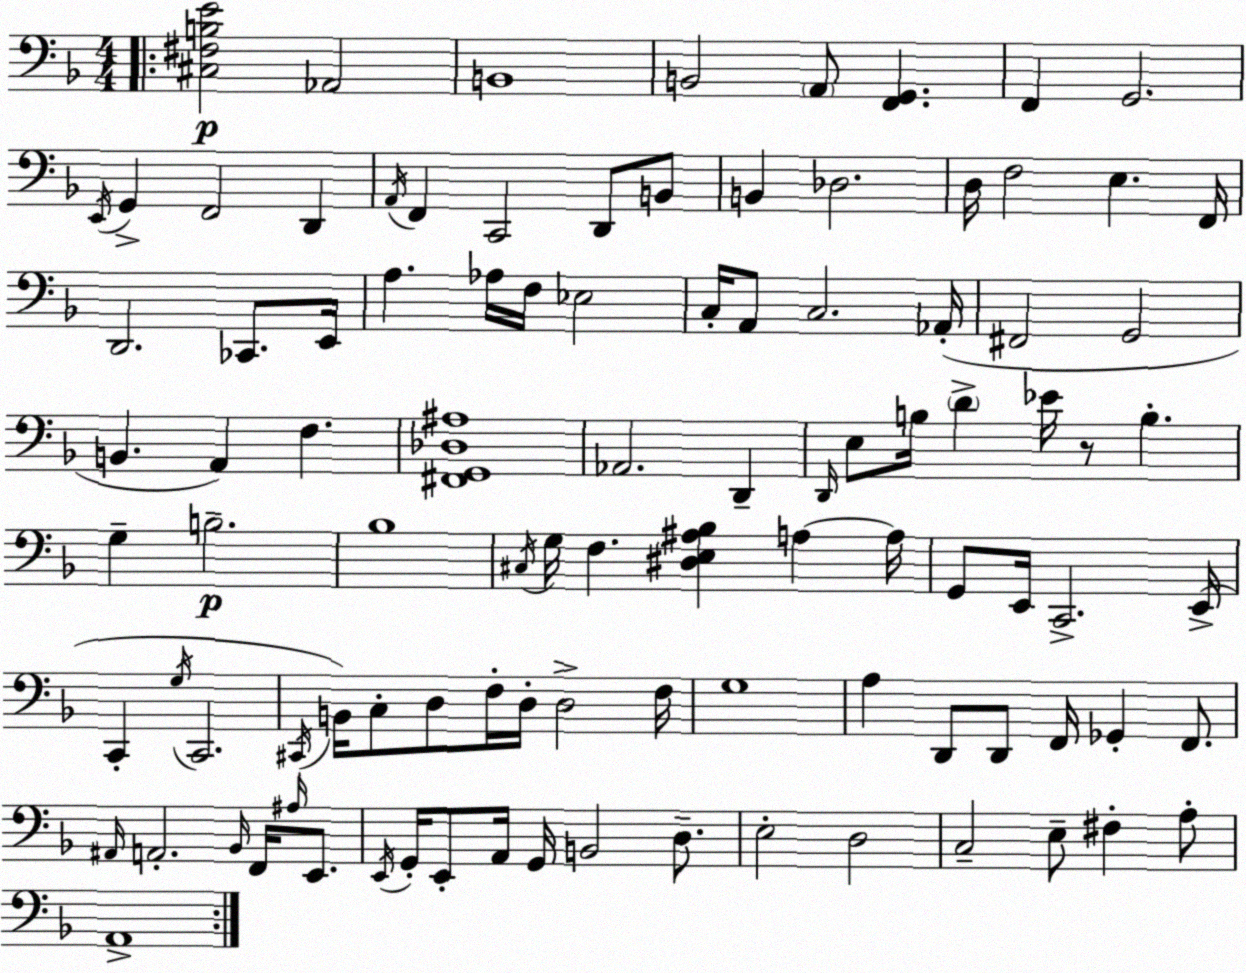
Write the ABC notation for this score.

X:1
T:
M:4/4
L:1/8
K:Dm clef=bass
|: !p![^C,^F,=B,E]4 _A,,4 | =B,,8 | =B,,4 A,, [F,,G,,]3 | F,,2 G,,6 |
{/E,,/2} !accent!G,,2 F,,4 D,,2 | {/A,,/2} F,,2 C,,4 D,, =B,, | =B,,2 _D,6 | D,/2 F,4 E,3 F,,/2 |
D,,6 _C,,3/2 E,,/2 | A,3 _A,/2 F,/2 _E,4 | .C,/2 A,, C,6 (._A,,/2 | ^F,,4 G,,4 |
=B,,3 A,,2) F,3 | [^F,,G,,_D,^A,]8 | _A,,6 !tenuto!D,,2 | {D,,/2} E, =B,/2 !accent!D2 _E/2 z .=B,3 |
!tenuto!G,2 !p!!tenuto!=B,6 | B,8 | {/^C,/2} G,/2 F,3 [^D,E,^A,B,]2 =A,2- =A,/2 | G,, E,,/2 !accent!C,,6 (!accent!E,,/2 |
.C,,2 {/G,/2} C,,6 | {/^C,,/2} =B,,/2) .=C, D, .F,/2 .D,/2 !accent!D,4 F,/2 | G,8 | A,2 D,, D,, F,,/2 ._G,,2 F,,3/2 |
{^A,,/2} .=A,,6 {B,,/2} F,,/2 {^A,/2} E,,3/2 | {/E,,/2} .G,,/2 .E,, A,,/2 G,,/2 =B,,4 !tenuto!D,3/2 | .E,4 D,4 | !tenuto!C,4 !tenuto!E, .^F,2 .A, |
!accent!A,,8 :|